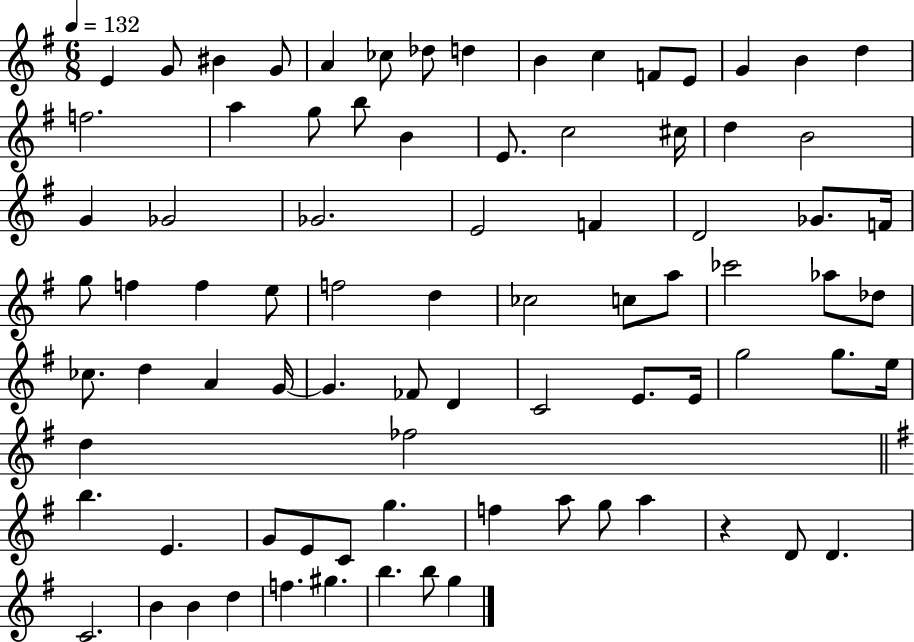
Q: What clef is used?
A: treble